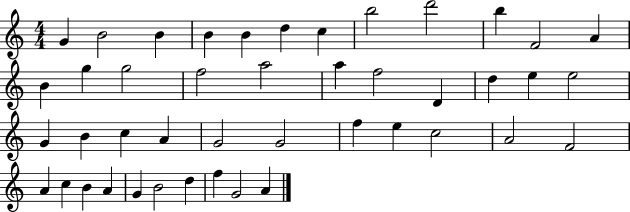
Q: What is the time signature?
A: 4/4